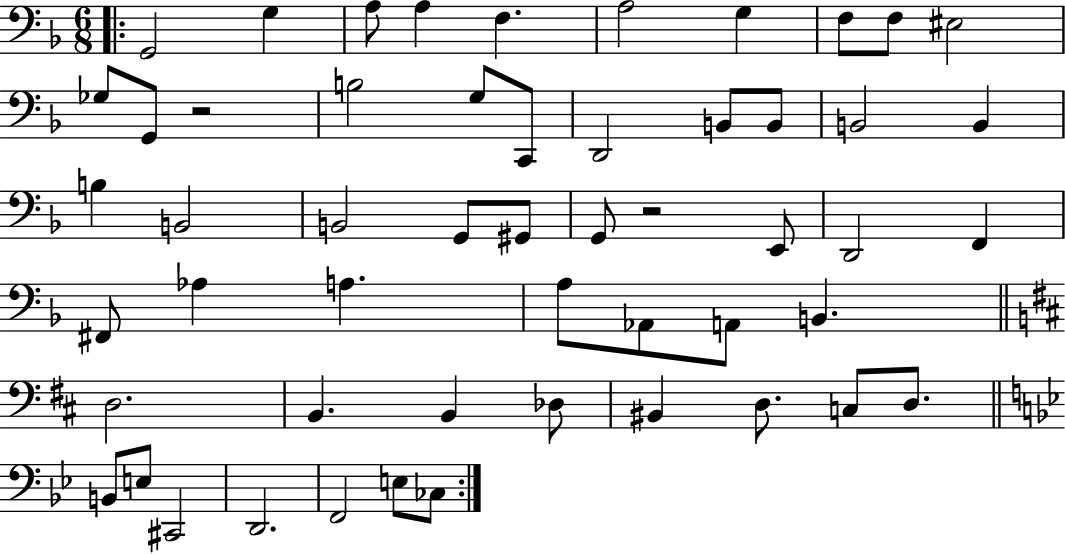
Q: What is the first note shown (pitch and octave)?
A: G2